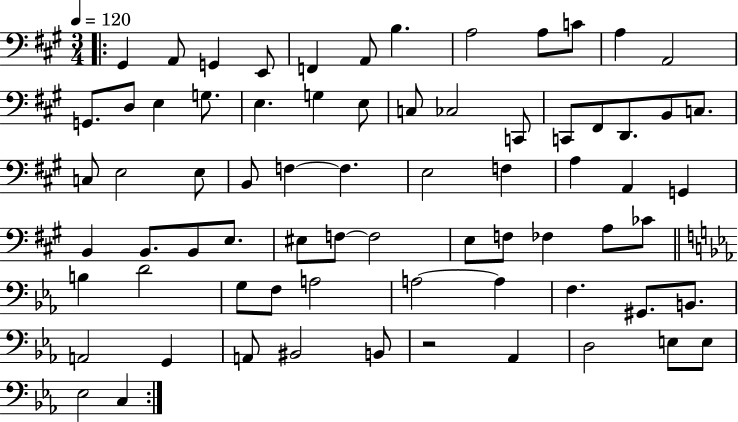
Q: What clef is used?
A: bass